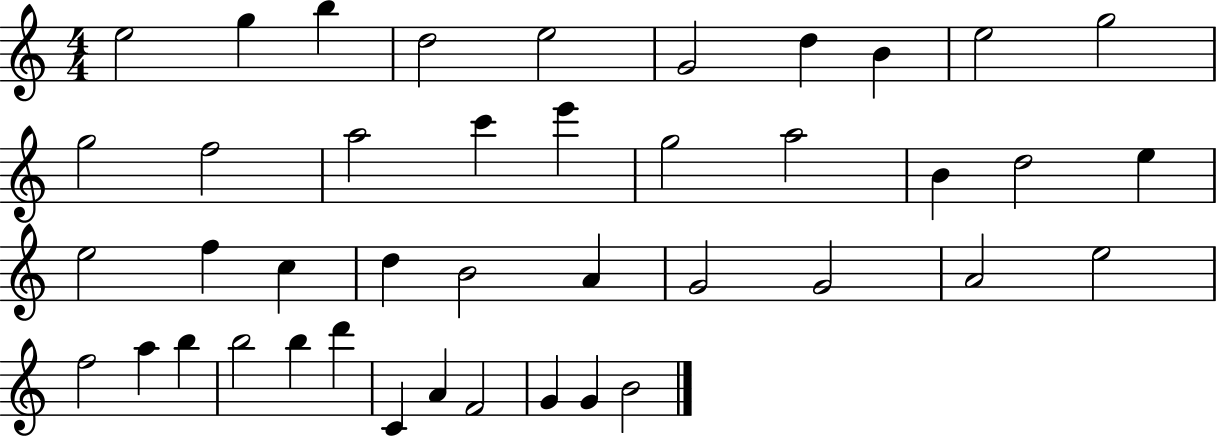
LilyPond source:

{
  \clef treble
  \numericTimeSignature
  \time 4/4
  \key c \major
  e''2 g''4 b''4 | d''2 e''2 | g'2 d''4 b'4 | e''2 g''2 | \break g''2 f''2 | a''2 c'''4 e'''4 | g''2 a''2 | b'4 d''2 e''4 | \break e''2 f''4 c''4 | d''4 b'2 a'4 | g'2 g'2 | a'2 e''2 | \break f''2 a''4 b''4 | b''2 b''4 d'''4 | c'4 a'4 f'2 | g'4 g'4 b'2 | \break \bar "|."
}